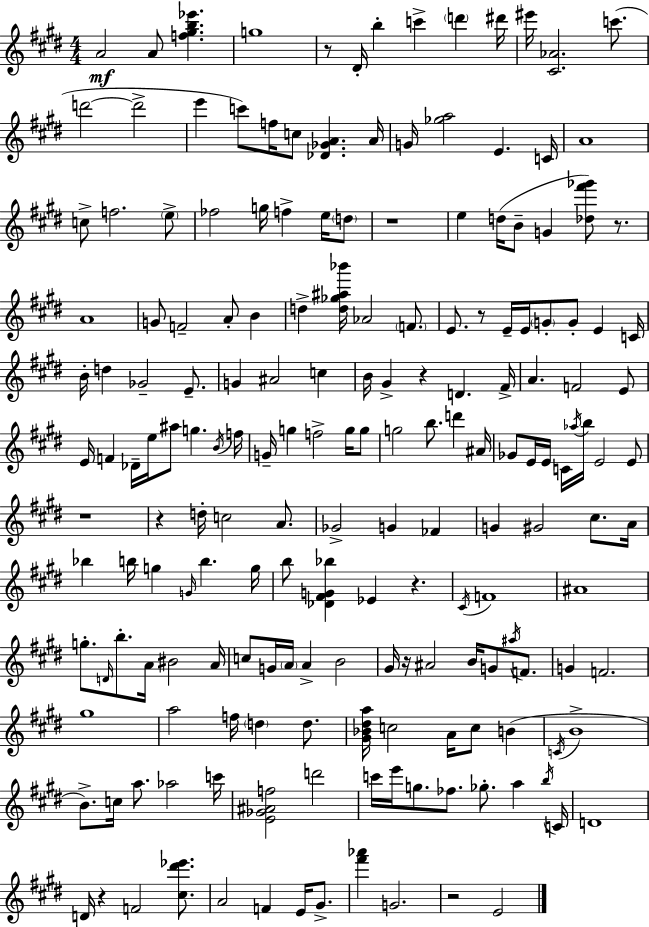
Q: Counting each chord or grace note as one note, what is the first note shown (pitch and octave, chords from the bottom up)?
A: A4